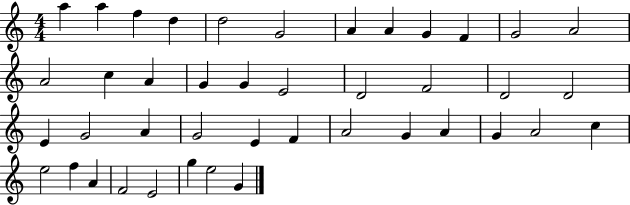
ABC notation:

X:1
T:
M:4/4
L:1/8
K:C
a2 a2 f2 d2 | d4 G4 | A2 A2 G2 F2 | G4 A4 |
A4 c2 A2 | G2 G2 E4 | D4 F4 | D4 D4 |
E2 G4 A2 | G4 E2 F2 | A4 G2 A2 | G2 A4 c2 |
e4 f2 A2 | F4 E4 | g2 e4 G2 |]